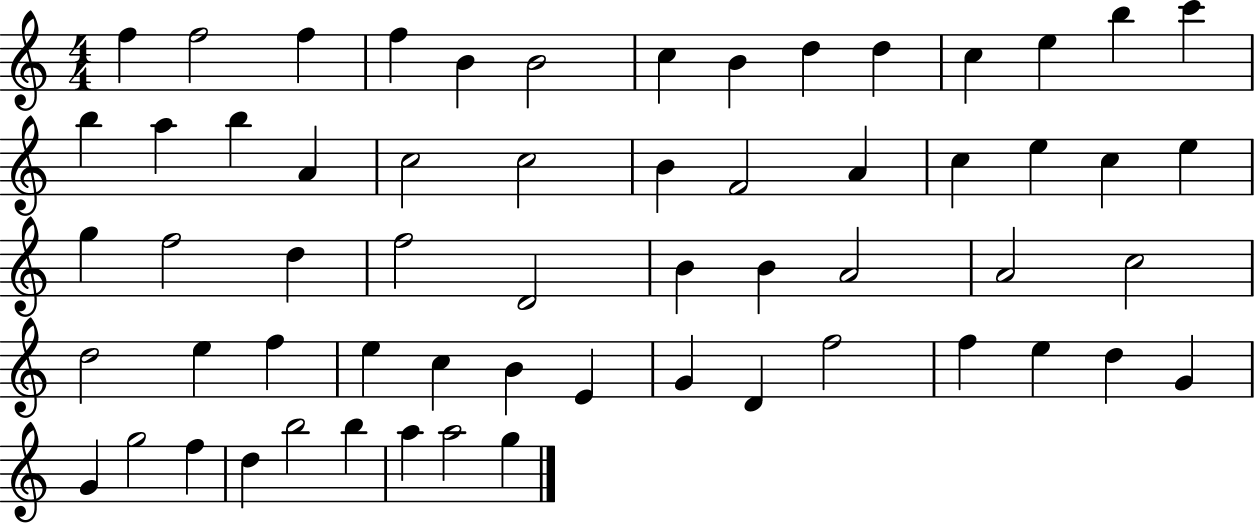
X:1
T:
M:4/4
L:1/8
K:C
f2 f4 f2 | f2 B2 B4 | c2 B2 d2 d2 | c2 e2 b2 c'2 |
b2 a2 b2 A2 | c4 c4 | B2 F4 A2 | c2 e2 c2 e2 |
g2 f4 d2 | f4 D4 | B2 B2 A4 | A4 c4 |
d4 e2 f2 | e2 c2 B2 E2 | G2 D2 f4 | f2 e2 d2 G2 |
G2 g4 f2 | d2 b4 b2 | a2 a4 g2 |]